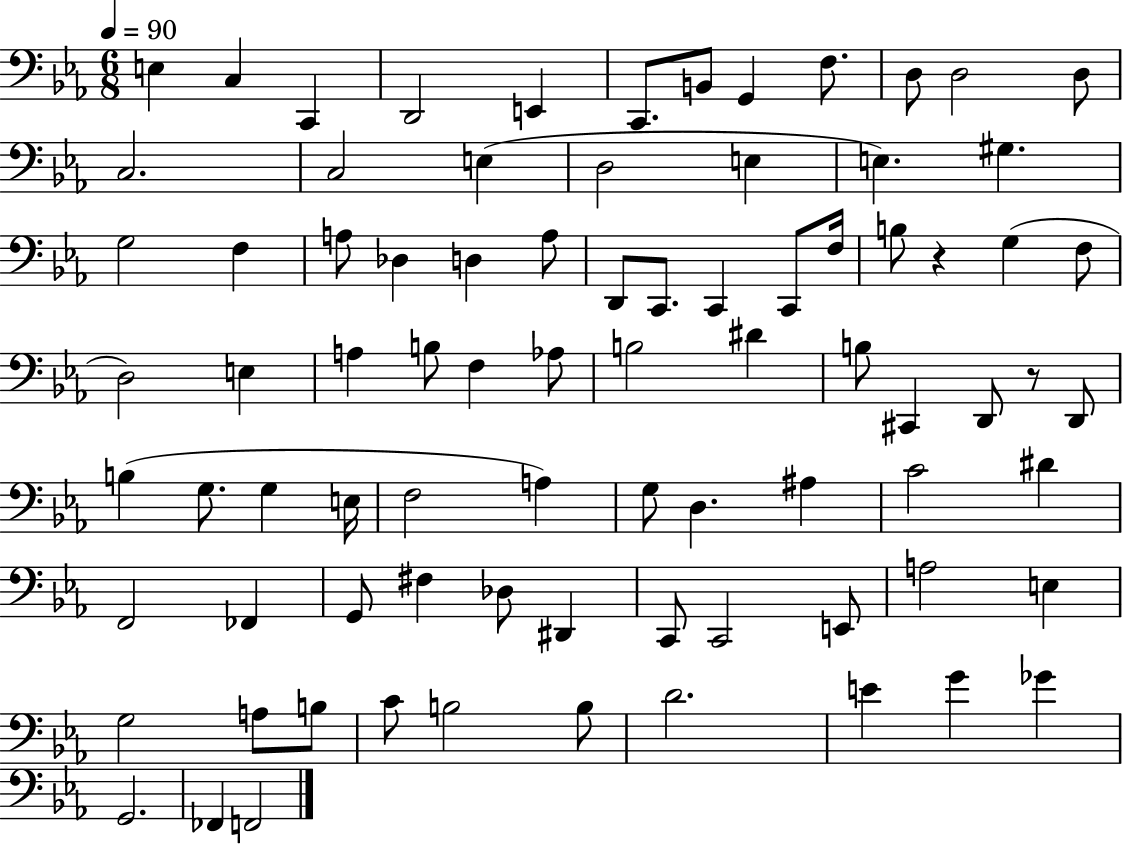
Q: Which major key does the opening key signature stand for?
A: Eb major